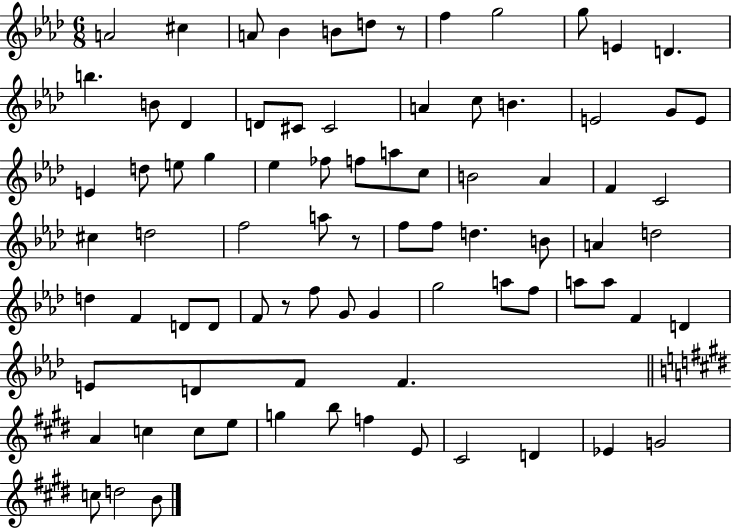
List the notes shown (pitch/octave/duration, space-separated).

A4/h C#5/q A4/e Bb4/q B4/e D5/e R/e F5/q G5/h G5/e E4/q D4/q. B5/q. B4/e Db4/q D4/e C#4/e C#4/h A4/q C5/e B4/q. E4/h G4/e E4/e E4/q D5/e E5/e G5/q Eb5/q Fb5/e F5/e A5/e C5/e B4/h Ab4/q F4/q C4/h C#5/q D5/h F5/h A5/e R/e F5/e F5/e D5/q. B4/e A4/q D5/h D5/q F4/q D4/e D4/e F4/e R/e F5/e G4/e G4/q G5/h A5/e F5/e A5/e A5/e F4/q D4/q E4/e D4/e F4/e F4/q. A4/q C5/q C5/e E5/e G5/q B5/e F5/q E4/e C#4/h D4/q Eb4/q G4/h C5/e D5/h B4/e